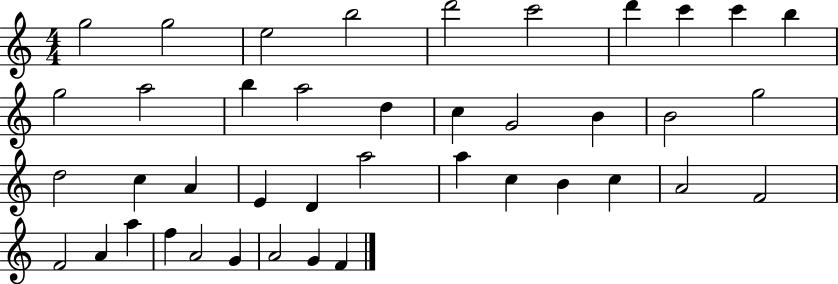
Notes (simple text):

G5/h G5/h E5/h B5/h D6/h C6/h D6/q C6/q C6/q B5/q G5/h A5/h B5/q A5/h D5/q C5/q G4/h B4/q B4/h G5/h D5/h C5/q A4/q E4/q D4/q A5/h A5/q C5/q B4/q C5/q A4/h F4/h F4/h A4/q A5/q F5/q A4/h G4/q A4/h G4/q F4/q